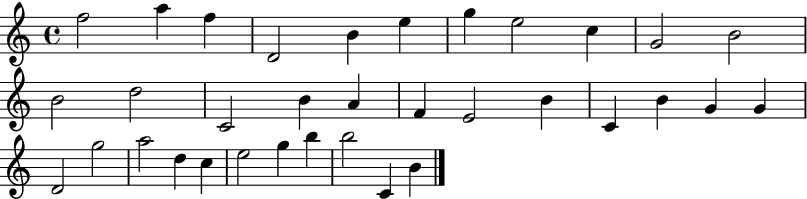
{
  \clef treble
  \time 4/4
  \defaultTimeSignature
  \key c \major
  f''2 a''4 f''4 | d'2 b'4 e''4 | g''4 e''2 c''4 | g'2 b'2 | \break b'2 d''2 | c'2 b'4 a'4 | f'4 e'2 b'4 | c'4 b'4 g'4 g'4 | \break d'2 g''2 | a''2 d''4 c''4 | e''2 g''4 b''4 | b''2 c'4 b'4 | \break \bar "|."
}